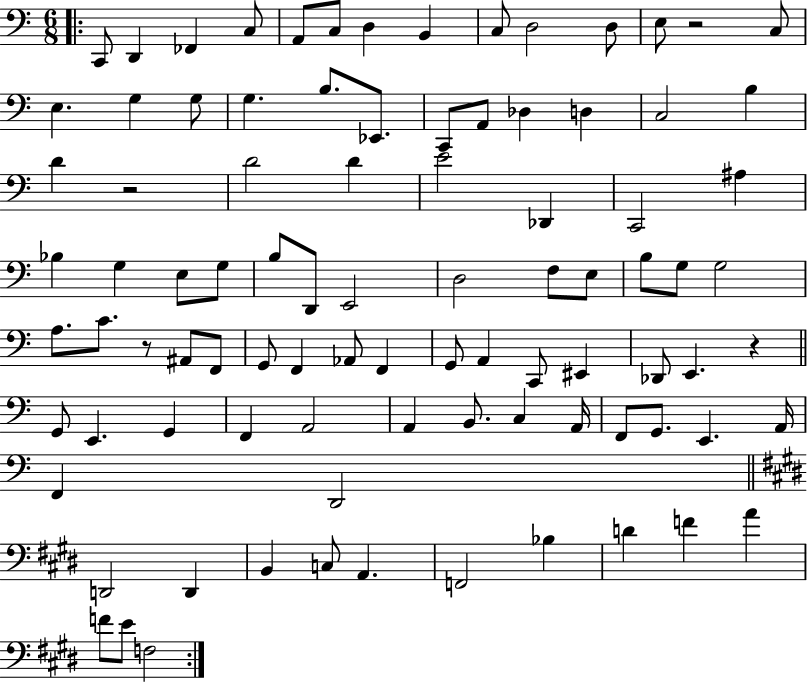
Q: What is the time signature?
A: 6/8